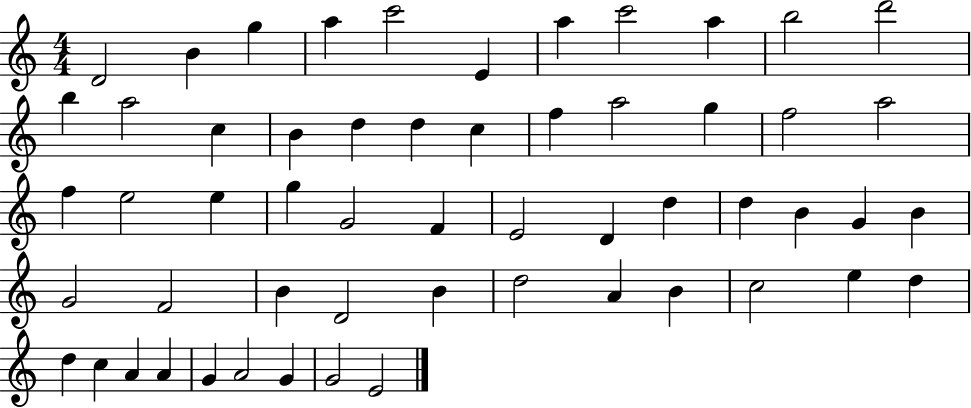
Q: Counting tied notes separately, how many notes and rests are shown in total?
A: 56